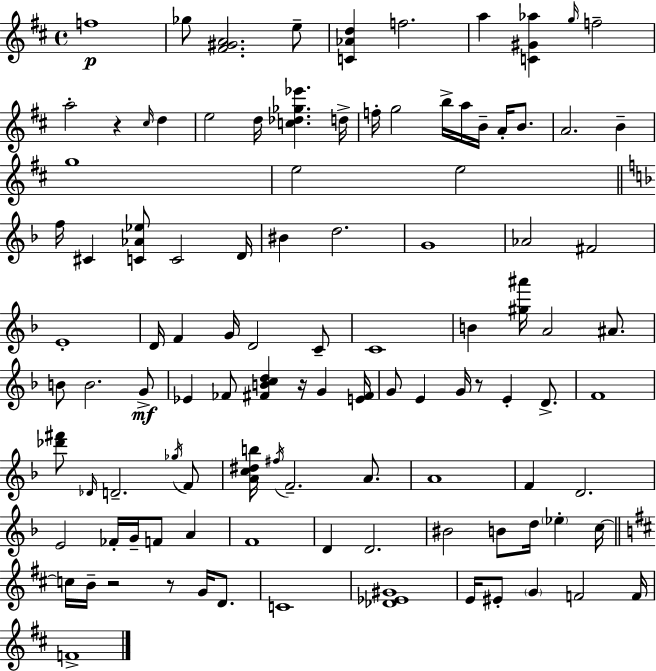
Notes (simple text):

F5/w Gb5/e [F#4,G#4,A4]/h. E5/e [C4,Ab4,D5]/q F5/h. A5/q [C4,G#4,Ab5]/q {G5/s} F5/h A5/h R/q {C#5/s} D5/q E5/h D5/s [C5,Db5,Gb5,Eb6]/q. D5/s F5/s G5/h B5/s A5/s B4/s A4/s B4/e. A4/h. B4/q G5/w E5/h E5/h F5/s C#4/q [C4,Ab4,Eb5]/e C4/h D4/s B#4/q D5/h. G4/w Ab4/h F#4/h E4/w D4/s F4/q G4/s D4/h C4/e C4/w B4/q [G#5,A#6]/s A4/h A#4/e. B4/e B4/h. G4/e Eb4/q Fb4/e [F#4,B4,C5,D5]/q R/s G4/q [E4,F#4]/s G4/e E4/q G4/s R/e E4/q D4/e. F4/w [Db6,F#6]/e {Db4/s} D4/h. {Gb5/s} F4/e [A4,C5,D#5,B5]/s {F#5/s} F4/h. A4/e. A4/w F4/q D4/h. E4/h Fb4/s G4/s F4/e A4/q F4/w D4/q D4/h. B#4/h B4/e D5/s Eb5/q C5/s C5/s B4/s R/h R/e G4/s D4/e. C4/w [Db4,Eb4,G#4]/w E4/s E#4/e G4/q F4/h F4/s F4/w